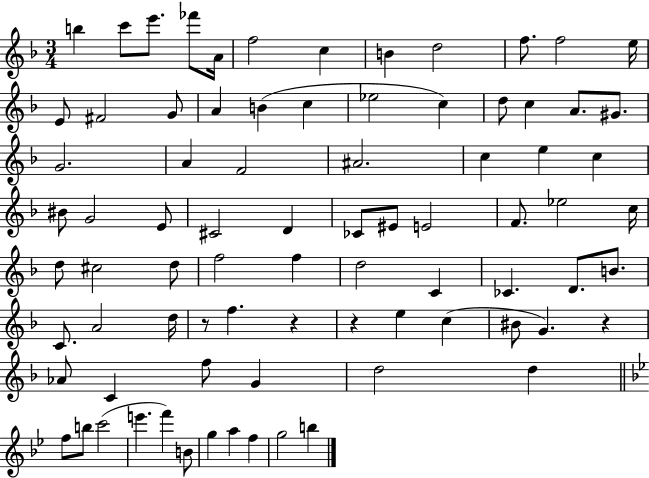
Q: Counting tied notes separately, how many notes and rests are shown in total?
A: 81